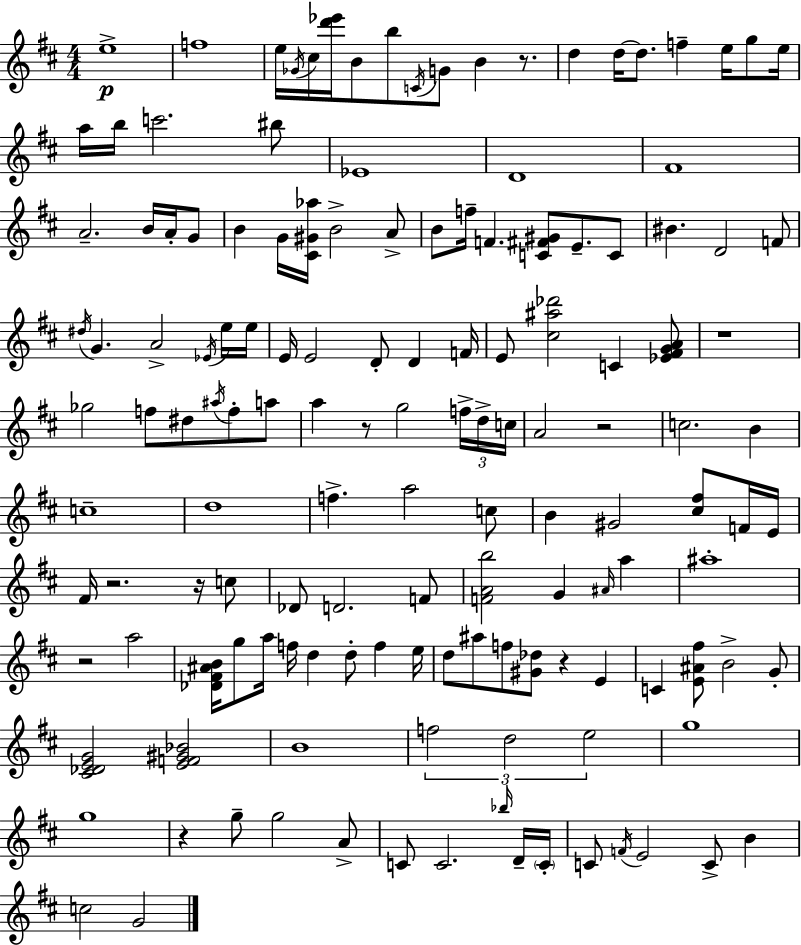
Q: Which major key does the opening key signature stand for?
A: D major